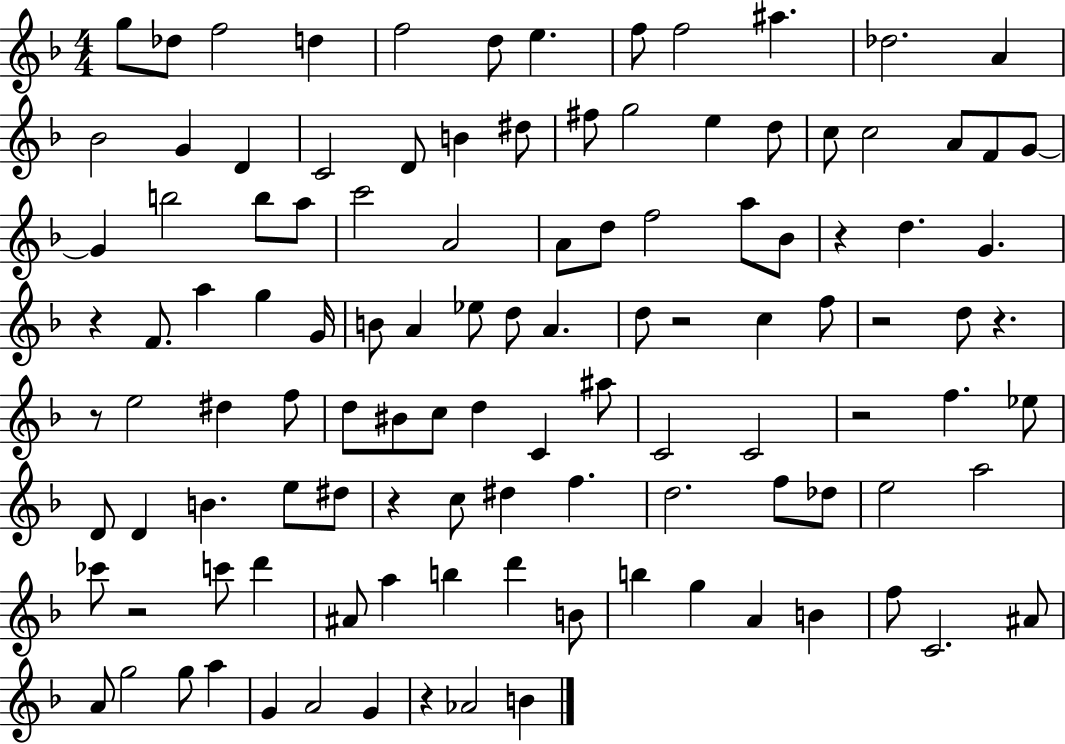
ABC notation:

X:1
T:
M:4/4
L:1/8
K:F
g _d f4 =d2 | f4 d e3 | f f4 ^a3 | _d6 A2 |
B4 G2 D2 | C4 D =B2 ^d | ^f g4 e2 d | c c4 A F G- |
G2 =b4 =b a | c'4 A4 | A d f4 a B | z2 d3 G3 |
z2 F3/2 a2 g2 G/2 | =B A2 _e d A3 | d z4 c2 f | z4 d z3 |
z e4 ^d2 f | d ^B c d2 C2 ^a | C4 C4 | z4 f3 _e |
D D2 =B3 e ^d | z2 c ^d2 f3 | d6 f _d | e4 a4 |
_c' z4 =c' d'2 | ^A =a2 =b2 d'2 =B | =b2 g2 A2 =B2 | f C6 ^A |
A g4 g a2 | G2 A4 G2 | z2 _A4 =B2 |]